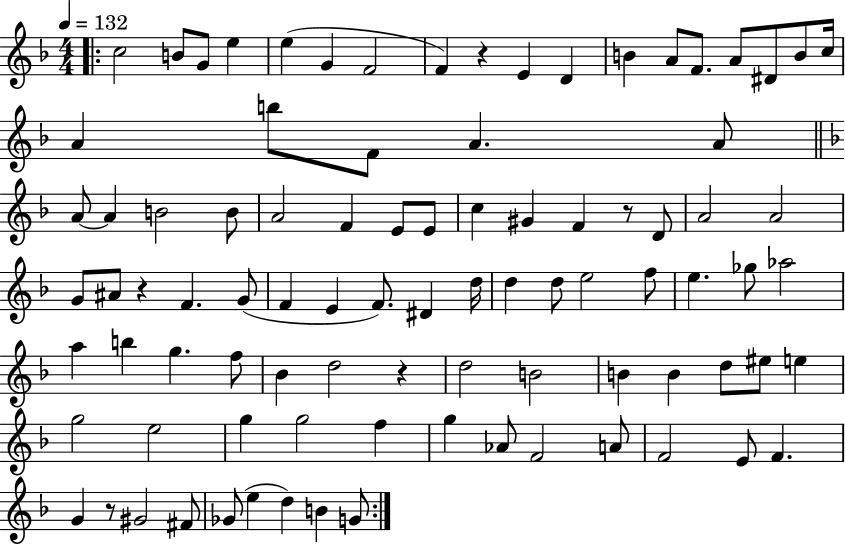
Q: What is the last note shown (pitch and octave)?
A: G4